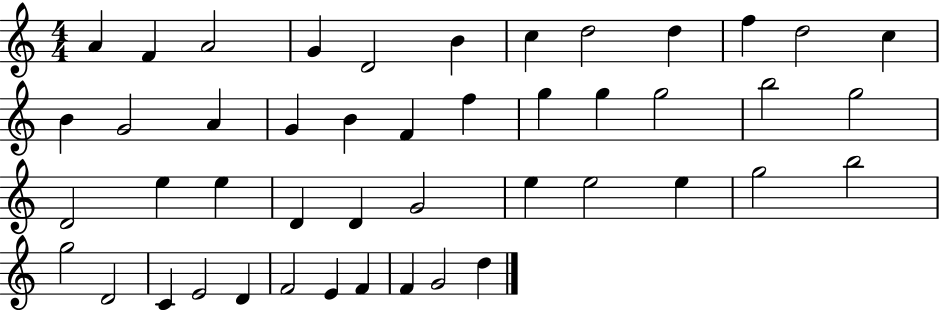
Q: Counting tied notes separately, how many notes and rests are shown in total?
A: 46